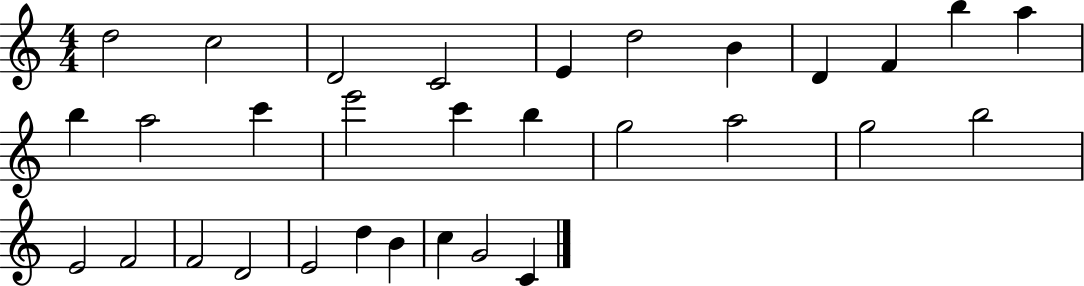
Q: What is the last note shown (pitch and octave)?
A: C4